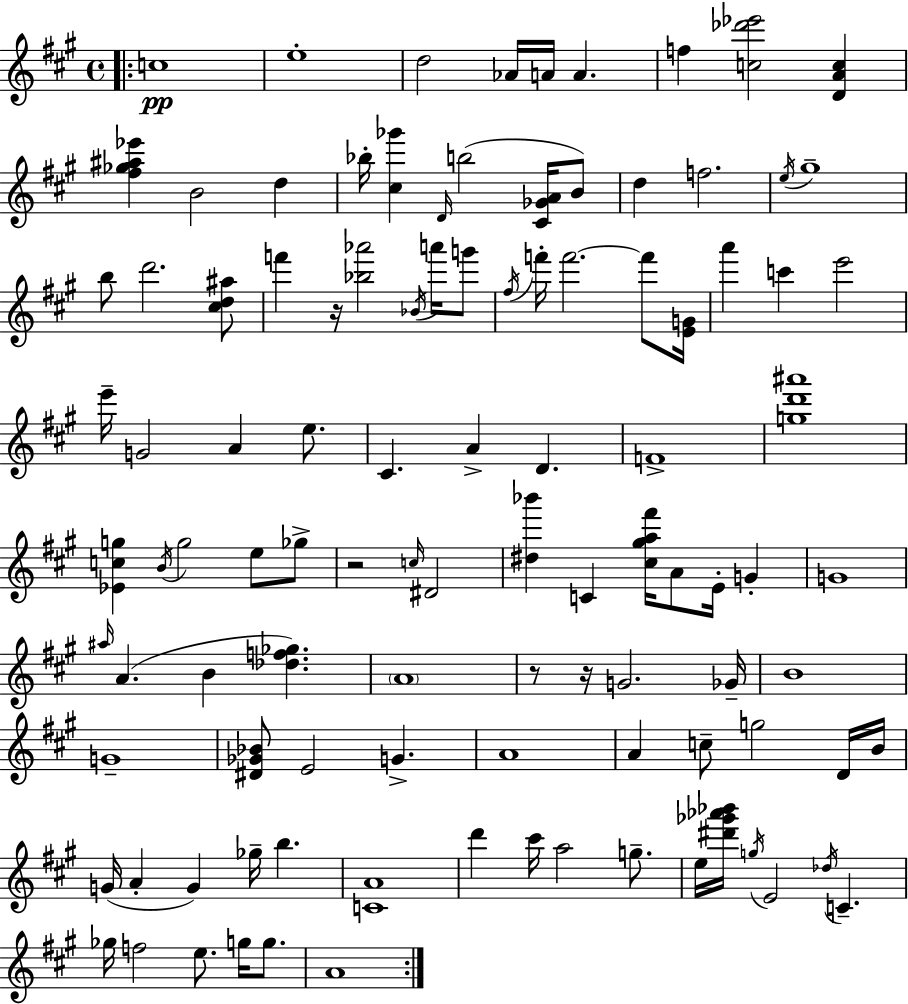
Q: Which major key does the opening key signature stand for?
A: A major